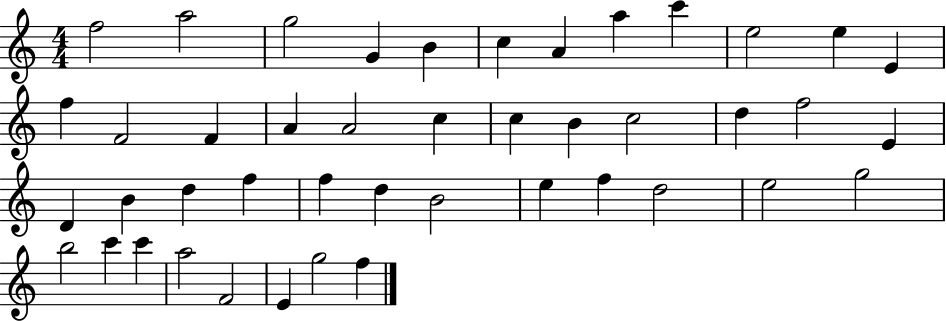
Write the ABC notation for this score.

X:1
T:
M:4/4
L:1/8
K:C
f4 a4 | g4 G2 B2 | c2 A2 a2 c'2 | e4 e2 E2 |
f2 F4 F2 | A2 A4 c2 | c2 B2 c4 | d2 f4 E2 |
D2 B2 d2 f2 | f2 d2 B4 | e2 f2 d4 | e4 g4 |
b4 c'2 c'2 | a4 F4 | E2 g4 f2 |]